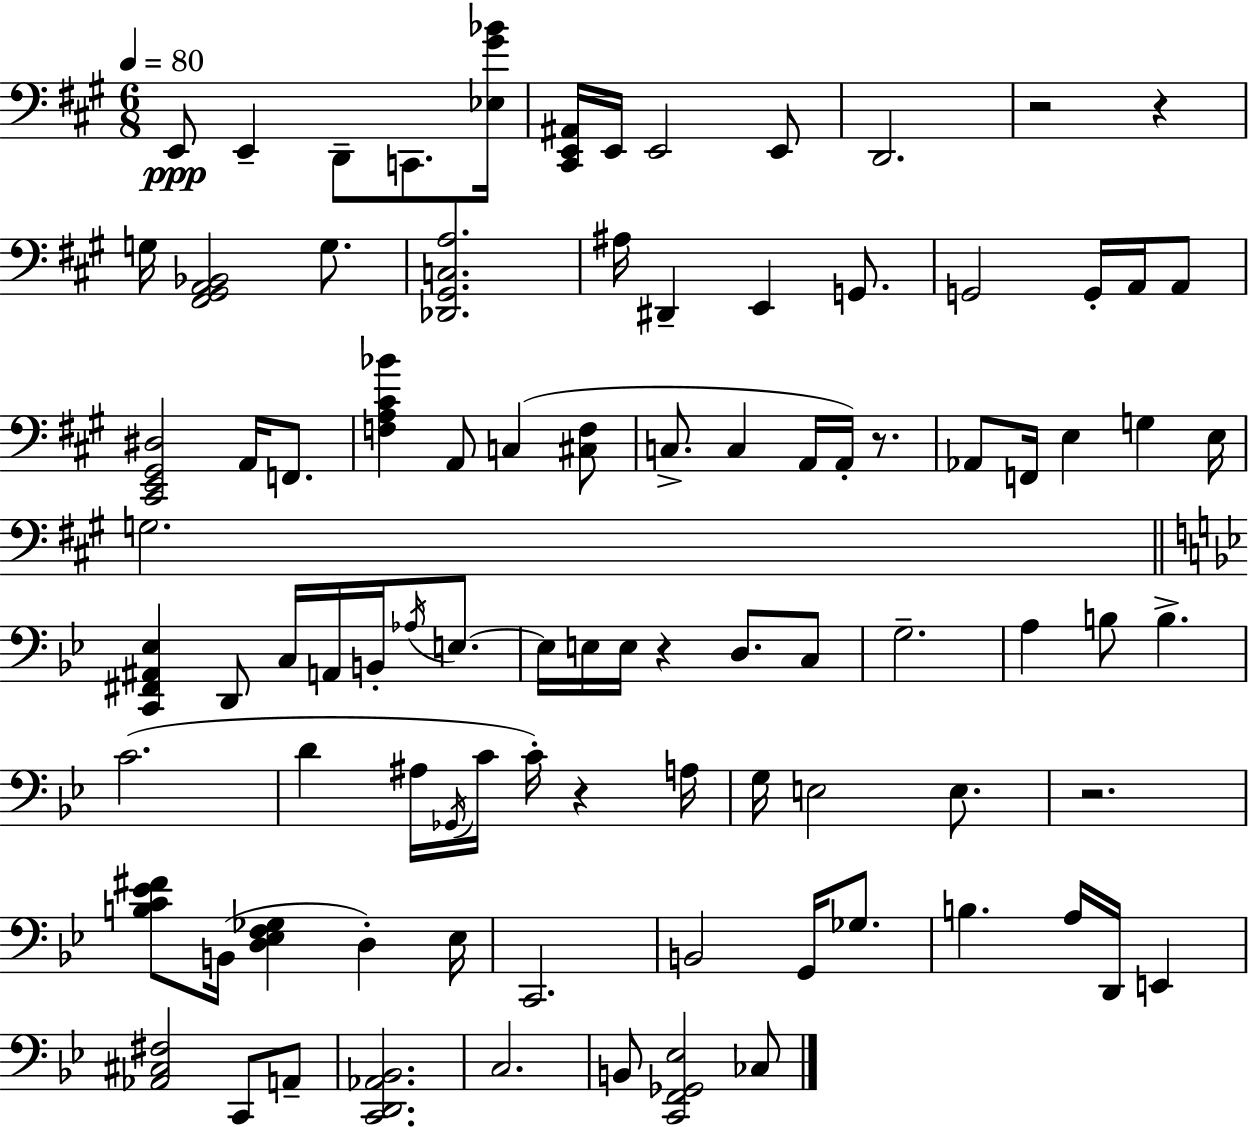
{
  \clef bass
  \numericTimeSignature
  \time 6/8
  \key a \major
  \tempo 4 = 80
  e,8\ppp e,4-- d,8-- c,8. <ees gis' bes'>16 | <cis, e, ais,>16 e,16 e,2 e,8 | d,2. | r2 r4 | \break g16 <fis, gis, a, bes,>2 g8. | <des, gis, c a>2. | ais16 dis,4-- e,4 g,8. | g,2 g,16-. a,16 a,8 | \break <cis, e, gis, dis>2 a,16 f,8. | <f a cis' bes'>4 a,8 c4( <cis f>8 | c8.-> c4 a,16 a,16-.) r8. | aes,8 f,16 e4 g4 e16 | \break g2. | \bar "||" \break \key g \minor <c, fis, ais, ees>4 d,8 c16 a,16 b,16-. \acciaccatura { aes16 } e8.~ | e16 e16 e16 r4 d8. c8 | g2.-- | a4 b8 b4.-> | \break c'2.( | d'4 ais16 \acciaccatura { ges,16 } c'16 c'16-.) r4 a16 | g16 e2 e8. | r2. | \break <b c' ees' fis'>8 b,16( <d ees f ges>4 d4-.) ees16 | c,2. | b,2 g,16 ges8. | b4. a16 d,16 e,4 | \break <aes, cis fis>2 c,8 a,8-- | <c, d, aes, bes,>2. | c2. | b,8 <c, f, ges, ees>2 ces8 | \break \bar "|."
}